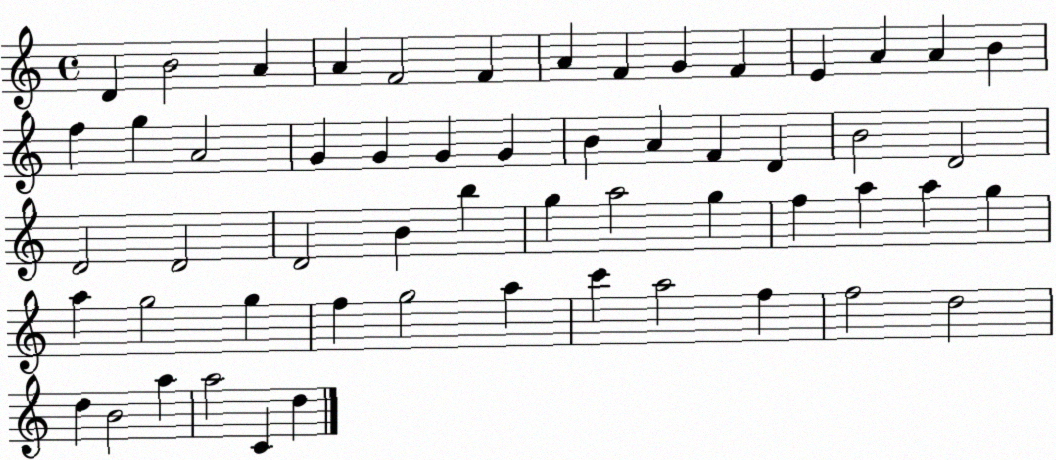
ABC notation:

X:1
T:
M:C
L:1/8
K:C
D2 B4 A2 | A2 F4 F2 | A2 F2 G2 F2 | E2 A2 A2 B2 |
f2 g2 A4 | G2 G2 G2 G2 | B2 A2 F2 D2 | B4 D4 |
D4 D4 | D4 B2 b2 | g2 a4 g2 | f2 a2 a2 g2 |
a2 g4 g2 | f2 g4 a2 | c'2 a4 f2 | f4 d4 |
d2 B4 a2 | a4 C2 d2 |]